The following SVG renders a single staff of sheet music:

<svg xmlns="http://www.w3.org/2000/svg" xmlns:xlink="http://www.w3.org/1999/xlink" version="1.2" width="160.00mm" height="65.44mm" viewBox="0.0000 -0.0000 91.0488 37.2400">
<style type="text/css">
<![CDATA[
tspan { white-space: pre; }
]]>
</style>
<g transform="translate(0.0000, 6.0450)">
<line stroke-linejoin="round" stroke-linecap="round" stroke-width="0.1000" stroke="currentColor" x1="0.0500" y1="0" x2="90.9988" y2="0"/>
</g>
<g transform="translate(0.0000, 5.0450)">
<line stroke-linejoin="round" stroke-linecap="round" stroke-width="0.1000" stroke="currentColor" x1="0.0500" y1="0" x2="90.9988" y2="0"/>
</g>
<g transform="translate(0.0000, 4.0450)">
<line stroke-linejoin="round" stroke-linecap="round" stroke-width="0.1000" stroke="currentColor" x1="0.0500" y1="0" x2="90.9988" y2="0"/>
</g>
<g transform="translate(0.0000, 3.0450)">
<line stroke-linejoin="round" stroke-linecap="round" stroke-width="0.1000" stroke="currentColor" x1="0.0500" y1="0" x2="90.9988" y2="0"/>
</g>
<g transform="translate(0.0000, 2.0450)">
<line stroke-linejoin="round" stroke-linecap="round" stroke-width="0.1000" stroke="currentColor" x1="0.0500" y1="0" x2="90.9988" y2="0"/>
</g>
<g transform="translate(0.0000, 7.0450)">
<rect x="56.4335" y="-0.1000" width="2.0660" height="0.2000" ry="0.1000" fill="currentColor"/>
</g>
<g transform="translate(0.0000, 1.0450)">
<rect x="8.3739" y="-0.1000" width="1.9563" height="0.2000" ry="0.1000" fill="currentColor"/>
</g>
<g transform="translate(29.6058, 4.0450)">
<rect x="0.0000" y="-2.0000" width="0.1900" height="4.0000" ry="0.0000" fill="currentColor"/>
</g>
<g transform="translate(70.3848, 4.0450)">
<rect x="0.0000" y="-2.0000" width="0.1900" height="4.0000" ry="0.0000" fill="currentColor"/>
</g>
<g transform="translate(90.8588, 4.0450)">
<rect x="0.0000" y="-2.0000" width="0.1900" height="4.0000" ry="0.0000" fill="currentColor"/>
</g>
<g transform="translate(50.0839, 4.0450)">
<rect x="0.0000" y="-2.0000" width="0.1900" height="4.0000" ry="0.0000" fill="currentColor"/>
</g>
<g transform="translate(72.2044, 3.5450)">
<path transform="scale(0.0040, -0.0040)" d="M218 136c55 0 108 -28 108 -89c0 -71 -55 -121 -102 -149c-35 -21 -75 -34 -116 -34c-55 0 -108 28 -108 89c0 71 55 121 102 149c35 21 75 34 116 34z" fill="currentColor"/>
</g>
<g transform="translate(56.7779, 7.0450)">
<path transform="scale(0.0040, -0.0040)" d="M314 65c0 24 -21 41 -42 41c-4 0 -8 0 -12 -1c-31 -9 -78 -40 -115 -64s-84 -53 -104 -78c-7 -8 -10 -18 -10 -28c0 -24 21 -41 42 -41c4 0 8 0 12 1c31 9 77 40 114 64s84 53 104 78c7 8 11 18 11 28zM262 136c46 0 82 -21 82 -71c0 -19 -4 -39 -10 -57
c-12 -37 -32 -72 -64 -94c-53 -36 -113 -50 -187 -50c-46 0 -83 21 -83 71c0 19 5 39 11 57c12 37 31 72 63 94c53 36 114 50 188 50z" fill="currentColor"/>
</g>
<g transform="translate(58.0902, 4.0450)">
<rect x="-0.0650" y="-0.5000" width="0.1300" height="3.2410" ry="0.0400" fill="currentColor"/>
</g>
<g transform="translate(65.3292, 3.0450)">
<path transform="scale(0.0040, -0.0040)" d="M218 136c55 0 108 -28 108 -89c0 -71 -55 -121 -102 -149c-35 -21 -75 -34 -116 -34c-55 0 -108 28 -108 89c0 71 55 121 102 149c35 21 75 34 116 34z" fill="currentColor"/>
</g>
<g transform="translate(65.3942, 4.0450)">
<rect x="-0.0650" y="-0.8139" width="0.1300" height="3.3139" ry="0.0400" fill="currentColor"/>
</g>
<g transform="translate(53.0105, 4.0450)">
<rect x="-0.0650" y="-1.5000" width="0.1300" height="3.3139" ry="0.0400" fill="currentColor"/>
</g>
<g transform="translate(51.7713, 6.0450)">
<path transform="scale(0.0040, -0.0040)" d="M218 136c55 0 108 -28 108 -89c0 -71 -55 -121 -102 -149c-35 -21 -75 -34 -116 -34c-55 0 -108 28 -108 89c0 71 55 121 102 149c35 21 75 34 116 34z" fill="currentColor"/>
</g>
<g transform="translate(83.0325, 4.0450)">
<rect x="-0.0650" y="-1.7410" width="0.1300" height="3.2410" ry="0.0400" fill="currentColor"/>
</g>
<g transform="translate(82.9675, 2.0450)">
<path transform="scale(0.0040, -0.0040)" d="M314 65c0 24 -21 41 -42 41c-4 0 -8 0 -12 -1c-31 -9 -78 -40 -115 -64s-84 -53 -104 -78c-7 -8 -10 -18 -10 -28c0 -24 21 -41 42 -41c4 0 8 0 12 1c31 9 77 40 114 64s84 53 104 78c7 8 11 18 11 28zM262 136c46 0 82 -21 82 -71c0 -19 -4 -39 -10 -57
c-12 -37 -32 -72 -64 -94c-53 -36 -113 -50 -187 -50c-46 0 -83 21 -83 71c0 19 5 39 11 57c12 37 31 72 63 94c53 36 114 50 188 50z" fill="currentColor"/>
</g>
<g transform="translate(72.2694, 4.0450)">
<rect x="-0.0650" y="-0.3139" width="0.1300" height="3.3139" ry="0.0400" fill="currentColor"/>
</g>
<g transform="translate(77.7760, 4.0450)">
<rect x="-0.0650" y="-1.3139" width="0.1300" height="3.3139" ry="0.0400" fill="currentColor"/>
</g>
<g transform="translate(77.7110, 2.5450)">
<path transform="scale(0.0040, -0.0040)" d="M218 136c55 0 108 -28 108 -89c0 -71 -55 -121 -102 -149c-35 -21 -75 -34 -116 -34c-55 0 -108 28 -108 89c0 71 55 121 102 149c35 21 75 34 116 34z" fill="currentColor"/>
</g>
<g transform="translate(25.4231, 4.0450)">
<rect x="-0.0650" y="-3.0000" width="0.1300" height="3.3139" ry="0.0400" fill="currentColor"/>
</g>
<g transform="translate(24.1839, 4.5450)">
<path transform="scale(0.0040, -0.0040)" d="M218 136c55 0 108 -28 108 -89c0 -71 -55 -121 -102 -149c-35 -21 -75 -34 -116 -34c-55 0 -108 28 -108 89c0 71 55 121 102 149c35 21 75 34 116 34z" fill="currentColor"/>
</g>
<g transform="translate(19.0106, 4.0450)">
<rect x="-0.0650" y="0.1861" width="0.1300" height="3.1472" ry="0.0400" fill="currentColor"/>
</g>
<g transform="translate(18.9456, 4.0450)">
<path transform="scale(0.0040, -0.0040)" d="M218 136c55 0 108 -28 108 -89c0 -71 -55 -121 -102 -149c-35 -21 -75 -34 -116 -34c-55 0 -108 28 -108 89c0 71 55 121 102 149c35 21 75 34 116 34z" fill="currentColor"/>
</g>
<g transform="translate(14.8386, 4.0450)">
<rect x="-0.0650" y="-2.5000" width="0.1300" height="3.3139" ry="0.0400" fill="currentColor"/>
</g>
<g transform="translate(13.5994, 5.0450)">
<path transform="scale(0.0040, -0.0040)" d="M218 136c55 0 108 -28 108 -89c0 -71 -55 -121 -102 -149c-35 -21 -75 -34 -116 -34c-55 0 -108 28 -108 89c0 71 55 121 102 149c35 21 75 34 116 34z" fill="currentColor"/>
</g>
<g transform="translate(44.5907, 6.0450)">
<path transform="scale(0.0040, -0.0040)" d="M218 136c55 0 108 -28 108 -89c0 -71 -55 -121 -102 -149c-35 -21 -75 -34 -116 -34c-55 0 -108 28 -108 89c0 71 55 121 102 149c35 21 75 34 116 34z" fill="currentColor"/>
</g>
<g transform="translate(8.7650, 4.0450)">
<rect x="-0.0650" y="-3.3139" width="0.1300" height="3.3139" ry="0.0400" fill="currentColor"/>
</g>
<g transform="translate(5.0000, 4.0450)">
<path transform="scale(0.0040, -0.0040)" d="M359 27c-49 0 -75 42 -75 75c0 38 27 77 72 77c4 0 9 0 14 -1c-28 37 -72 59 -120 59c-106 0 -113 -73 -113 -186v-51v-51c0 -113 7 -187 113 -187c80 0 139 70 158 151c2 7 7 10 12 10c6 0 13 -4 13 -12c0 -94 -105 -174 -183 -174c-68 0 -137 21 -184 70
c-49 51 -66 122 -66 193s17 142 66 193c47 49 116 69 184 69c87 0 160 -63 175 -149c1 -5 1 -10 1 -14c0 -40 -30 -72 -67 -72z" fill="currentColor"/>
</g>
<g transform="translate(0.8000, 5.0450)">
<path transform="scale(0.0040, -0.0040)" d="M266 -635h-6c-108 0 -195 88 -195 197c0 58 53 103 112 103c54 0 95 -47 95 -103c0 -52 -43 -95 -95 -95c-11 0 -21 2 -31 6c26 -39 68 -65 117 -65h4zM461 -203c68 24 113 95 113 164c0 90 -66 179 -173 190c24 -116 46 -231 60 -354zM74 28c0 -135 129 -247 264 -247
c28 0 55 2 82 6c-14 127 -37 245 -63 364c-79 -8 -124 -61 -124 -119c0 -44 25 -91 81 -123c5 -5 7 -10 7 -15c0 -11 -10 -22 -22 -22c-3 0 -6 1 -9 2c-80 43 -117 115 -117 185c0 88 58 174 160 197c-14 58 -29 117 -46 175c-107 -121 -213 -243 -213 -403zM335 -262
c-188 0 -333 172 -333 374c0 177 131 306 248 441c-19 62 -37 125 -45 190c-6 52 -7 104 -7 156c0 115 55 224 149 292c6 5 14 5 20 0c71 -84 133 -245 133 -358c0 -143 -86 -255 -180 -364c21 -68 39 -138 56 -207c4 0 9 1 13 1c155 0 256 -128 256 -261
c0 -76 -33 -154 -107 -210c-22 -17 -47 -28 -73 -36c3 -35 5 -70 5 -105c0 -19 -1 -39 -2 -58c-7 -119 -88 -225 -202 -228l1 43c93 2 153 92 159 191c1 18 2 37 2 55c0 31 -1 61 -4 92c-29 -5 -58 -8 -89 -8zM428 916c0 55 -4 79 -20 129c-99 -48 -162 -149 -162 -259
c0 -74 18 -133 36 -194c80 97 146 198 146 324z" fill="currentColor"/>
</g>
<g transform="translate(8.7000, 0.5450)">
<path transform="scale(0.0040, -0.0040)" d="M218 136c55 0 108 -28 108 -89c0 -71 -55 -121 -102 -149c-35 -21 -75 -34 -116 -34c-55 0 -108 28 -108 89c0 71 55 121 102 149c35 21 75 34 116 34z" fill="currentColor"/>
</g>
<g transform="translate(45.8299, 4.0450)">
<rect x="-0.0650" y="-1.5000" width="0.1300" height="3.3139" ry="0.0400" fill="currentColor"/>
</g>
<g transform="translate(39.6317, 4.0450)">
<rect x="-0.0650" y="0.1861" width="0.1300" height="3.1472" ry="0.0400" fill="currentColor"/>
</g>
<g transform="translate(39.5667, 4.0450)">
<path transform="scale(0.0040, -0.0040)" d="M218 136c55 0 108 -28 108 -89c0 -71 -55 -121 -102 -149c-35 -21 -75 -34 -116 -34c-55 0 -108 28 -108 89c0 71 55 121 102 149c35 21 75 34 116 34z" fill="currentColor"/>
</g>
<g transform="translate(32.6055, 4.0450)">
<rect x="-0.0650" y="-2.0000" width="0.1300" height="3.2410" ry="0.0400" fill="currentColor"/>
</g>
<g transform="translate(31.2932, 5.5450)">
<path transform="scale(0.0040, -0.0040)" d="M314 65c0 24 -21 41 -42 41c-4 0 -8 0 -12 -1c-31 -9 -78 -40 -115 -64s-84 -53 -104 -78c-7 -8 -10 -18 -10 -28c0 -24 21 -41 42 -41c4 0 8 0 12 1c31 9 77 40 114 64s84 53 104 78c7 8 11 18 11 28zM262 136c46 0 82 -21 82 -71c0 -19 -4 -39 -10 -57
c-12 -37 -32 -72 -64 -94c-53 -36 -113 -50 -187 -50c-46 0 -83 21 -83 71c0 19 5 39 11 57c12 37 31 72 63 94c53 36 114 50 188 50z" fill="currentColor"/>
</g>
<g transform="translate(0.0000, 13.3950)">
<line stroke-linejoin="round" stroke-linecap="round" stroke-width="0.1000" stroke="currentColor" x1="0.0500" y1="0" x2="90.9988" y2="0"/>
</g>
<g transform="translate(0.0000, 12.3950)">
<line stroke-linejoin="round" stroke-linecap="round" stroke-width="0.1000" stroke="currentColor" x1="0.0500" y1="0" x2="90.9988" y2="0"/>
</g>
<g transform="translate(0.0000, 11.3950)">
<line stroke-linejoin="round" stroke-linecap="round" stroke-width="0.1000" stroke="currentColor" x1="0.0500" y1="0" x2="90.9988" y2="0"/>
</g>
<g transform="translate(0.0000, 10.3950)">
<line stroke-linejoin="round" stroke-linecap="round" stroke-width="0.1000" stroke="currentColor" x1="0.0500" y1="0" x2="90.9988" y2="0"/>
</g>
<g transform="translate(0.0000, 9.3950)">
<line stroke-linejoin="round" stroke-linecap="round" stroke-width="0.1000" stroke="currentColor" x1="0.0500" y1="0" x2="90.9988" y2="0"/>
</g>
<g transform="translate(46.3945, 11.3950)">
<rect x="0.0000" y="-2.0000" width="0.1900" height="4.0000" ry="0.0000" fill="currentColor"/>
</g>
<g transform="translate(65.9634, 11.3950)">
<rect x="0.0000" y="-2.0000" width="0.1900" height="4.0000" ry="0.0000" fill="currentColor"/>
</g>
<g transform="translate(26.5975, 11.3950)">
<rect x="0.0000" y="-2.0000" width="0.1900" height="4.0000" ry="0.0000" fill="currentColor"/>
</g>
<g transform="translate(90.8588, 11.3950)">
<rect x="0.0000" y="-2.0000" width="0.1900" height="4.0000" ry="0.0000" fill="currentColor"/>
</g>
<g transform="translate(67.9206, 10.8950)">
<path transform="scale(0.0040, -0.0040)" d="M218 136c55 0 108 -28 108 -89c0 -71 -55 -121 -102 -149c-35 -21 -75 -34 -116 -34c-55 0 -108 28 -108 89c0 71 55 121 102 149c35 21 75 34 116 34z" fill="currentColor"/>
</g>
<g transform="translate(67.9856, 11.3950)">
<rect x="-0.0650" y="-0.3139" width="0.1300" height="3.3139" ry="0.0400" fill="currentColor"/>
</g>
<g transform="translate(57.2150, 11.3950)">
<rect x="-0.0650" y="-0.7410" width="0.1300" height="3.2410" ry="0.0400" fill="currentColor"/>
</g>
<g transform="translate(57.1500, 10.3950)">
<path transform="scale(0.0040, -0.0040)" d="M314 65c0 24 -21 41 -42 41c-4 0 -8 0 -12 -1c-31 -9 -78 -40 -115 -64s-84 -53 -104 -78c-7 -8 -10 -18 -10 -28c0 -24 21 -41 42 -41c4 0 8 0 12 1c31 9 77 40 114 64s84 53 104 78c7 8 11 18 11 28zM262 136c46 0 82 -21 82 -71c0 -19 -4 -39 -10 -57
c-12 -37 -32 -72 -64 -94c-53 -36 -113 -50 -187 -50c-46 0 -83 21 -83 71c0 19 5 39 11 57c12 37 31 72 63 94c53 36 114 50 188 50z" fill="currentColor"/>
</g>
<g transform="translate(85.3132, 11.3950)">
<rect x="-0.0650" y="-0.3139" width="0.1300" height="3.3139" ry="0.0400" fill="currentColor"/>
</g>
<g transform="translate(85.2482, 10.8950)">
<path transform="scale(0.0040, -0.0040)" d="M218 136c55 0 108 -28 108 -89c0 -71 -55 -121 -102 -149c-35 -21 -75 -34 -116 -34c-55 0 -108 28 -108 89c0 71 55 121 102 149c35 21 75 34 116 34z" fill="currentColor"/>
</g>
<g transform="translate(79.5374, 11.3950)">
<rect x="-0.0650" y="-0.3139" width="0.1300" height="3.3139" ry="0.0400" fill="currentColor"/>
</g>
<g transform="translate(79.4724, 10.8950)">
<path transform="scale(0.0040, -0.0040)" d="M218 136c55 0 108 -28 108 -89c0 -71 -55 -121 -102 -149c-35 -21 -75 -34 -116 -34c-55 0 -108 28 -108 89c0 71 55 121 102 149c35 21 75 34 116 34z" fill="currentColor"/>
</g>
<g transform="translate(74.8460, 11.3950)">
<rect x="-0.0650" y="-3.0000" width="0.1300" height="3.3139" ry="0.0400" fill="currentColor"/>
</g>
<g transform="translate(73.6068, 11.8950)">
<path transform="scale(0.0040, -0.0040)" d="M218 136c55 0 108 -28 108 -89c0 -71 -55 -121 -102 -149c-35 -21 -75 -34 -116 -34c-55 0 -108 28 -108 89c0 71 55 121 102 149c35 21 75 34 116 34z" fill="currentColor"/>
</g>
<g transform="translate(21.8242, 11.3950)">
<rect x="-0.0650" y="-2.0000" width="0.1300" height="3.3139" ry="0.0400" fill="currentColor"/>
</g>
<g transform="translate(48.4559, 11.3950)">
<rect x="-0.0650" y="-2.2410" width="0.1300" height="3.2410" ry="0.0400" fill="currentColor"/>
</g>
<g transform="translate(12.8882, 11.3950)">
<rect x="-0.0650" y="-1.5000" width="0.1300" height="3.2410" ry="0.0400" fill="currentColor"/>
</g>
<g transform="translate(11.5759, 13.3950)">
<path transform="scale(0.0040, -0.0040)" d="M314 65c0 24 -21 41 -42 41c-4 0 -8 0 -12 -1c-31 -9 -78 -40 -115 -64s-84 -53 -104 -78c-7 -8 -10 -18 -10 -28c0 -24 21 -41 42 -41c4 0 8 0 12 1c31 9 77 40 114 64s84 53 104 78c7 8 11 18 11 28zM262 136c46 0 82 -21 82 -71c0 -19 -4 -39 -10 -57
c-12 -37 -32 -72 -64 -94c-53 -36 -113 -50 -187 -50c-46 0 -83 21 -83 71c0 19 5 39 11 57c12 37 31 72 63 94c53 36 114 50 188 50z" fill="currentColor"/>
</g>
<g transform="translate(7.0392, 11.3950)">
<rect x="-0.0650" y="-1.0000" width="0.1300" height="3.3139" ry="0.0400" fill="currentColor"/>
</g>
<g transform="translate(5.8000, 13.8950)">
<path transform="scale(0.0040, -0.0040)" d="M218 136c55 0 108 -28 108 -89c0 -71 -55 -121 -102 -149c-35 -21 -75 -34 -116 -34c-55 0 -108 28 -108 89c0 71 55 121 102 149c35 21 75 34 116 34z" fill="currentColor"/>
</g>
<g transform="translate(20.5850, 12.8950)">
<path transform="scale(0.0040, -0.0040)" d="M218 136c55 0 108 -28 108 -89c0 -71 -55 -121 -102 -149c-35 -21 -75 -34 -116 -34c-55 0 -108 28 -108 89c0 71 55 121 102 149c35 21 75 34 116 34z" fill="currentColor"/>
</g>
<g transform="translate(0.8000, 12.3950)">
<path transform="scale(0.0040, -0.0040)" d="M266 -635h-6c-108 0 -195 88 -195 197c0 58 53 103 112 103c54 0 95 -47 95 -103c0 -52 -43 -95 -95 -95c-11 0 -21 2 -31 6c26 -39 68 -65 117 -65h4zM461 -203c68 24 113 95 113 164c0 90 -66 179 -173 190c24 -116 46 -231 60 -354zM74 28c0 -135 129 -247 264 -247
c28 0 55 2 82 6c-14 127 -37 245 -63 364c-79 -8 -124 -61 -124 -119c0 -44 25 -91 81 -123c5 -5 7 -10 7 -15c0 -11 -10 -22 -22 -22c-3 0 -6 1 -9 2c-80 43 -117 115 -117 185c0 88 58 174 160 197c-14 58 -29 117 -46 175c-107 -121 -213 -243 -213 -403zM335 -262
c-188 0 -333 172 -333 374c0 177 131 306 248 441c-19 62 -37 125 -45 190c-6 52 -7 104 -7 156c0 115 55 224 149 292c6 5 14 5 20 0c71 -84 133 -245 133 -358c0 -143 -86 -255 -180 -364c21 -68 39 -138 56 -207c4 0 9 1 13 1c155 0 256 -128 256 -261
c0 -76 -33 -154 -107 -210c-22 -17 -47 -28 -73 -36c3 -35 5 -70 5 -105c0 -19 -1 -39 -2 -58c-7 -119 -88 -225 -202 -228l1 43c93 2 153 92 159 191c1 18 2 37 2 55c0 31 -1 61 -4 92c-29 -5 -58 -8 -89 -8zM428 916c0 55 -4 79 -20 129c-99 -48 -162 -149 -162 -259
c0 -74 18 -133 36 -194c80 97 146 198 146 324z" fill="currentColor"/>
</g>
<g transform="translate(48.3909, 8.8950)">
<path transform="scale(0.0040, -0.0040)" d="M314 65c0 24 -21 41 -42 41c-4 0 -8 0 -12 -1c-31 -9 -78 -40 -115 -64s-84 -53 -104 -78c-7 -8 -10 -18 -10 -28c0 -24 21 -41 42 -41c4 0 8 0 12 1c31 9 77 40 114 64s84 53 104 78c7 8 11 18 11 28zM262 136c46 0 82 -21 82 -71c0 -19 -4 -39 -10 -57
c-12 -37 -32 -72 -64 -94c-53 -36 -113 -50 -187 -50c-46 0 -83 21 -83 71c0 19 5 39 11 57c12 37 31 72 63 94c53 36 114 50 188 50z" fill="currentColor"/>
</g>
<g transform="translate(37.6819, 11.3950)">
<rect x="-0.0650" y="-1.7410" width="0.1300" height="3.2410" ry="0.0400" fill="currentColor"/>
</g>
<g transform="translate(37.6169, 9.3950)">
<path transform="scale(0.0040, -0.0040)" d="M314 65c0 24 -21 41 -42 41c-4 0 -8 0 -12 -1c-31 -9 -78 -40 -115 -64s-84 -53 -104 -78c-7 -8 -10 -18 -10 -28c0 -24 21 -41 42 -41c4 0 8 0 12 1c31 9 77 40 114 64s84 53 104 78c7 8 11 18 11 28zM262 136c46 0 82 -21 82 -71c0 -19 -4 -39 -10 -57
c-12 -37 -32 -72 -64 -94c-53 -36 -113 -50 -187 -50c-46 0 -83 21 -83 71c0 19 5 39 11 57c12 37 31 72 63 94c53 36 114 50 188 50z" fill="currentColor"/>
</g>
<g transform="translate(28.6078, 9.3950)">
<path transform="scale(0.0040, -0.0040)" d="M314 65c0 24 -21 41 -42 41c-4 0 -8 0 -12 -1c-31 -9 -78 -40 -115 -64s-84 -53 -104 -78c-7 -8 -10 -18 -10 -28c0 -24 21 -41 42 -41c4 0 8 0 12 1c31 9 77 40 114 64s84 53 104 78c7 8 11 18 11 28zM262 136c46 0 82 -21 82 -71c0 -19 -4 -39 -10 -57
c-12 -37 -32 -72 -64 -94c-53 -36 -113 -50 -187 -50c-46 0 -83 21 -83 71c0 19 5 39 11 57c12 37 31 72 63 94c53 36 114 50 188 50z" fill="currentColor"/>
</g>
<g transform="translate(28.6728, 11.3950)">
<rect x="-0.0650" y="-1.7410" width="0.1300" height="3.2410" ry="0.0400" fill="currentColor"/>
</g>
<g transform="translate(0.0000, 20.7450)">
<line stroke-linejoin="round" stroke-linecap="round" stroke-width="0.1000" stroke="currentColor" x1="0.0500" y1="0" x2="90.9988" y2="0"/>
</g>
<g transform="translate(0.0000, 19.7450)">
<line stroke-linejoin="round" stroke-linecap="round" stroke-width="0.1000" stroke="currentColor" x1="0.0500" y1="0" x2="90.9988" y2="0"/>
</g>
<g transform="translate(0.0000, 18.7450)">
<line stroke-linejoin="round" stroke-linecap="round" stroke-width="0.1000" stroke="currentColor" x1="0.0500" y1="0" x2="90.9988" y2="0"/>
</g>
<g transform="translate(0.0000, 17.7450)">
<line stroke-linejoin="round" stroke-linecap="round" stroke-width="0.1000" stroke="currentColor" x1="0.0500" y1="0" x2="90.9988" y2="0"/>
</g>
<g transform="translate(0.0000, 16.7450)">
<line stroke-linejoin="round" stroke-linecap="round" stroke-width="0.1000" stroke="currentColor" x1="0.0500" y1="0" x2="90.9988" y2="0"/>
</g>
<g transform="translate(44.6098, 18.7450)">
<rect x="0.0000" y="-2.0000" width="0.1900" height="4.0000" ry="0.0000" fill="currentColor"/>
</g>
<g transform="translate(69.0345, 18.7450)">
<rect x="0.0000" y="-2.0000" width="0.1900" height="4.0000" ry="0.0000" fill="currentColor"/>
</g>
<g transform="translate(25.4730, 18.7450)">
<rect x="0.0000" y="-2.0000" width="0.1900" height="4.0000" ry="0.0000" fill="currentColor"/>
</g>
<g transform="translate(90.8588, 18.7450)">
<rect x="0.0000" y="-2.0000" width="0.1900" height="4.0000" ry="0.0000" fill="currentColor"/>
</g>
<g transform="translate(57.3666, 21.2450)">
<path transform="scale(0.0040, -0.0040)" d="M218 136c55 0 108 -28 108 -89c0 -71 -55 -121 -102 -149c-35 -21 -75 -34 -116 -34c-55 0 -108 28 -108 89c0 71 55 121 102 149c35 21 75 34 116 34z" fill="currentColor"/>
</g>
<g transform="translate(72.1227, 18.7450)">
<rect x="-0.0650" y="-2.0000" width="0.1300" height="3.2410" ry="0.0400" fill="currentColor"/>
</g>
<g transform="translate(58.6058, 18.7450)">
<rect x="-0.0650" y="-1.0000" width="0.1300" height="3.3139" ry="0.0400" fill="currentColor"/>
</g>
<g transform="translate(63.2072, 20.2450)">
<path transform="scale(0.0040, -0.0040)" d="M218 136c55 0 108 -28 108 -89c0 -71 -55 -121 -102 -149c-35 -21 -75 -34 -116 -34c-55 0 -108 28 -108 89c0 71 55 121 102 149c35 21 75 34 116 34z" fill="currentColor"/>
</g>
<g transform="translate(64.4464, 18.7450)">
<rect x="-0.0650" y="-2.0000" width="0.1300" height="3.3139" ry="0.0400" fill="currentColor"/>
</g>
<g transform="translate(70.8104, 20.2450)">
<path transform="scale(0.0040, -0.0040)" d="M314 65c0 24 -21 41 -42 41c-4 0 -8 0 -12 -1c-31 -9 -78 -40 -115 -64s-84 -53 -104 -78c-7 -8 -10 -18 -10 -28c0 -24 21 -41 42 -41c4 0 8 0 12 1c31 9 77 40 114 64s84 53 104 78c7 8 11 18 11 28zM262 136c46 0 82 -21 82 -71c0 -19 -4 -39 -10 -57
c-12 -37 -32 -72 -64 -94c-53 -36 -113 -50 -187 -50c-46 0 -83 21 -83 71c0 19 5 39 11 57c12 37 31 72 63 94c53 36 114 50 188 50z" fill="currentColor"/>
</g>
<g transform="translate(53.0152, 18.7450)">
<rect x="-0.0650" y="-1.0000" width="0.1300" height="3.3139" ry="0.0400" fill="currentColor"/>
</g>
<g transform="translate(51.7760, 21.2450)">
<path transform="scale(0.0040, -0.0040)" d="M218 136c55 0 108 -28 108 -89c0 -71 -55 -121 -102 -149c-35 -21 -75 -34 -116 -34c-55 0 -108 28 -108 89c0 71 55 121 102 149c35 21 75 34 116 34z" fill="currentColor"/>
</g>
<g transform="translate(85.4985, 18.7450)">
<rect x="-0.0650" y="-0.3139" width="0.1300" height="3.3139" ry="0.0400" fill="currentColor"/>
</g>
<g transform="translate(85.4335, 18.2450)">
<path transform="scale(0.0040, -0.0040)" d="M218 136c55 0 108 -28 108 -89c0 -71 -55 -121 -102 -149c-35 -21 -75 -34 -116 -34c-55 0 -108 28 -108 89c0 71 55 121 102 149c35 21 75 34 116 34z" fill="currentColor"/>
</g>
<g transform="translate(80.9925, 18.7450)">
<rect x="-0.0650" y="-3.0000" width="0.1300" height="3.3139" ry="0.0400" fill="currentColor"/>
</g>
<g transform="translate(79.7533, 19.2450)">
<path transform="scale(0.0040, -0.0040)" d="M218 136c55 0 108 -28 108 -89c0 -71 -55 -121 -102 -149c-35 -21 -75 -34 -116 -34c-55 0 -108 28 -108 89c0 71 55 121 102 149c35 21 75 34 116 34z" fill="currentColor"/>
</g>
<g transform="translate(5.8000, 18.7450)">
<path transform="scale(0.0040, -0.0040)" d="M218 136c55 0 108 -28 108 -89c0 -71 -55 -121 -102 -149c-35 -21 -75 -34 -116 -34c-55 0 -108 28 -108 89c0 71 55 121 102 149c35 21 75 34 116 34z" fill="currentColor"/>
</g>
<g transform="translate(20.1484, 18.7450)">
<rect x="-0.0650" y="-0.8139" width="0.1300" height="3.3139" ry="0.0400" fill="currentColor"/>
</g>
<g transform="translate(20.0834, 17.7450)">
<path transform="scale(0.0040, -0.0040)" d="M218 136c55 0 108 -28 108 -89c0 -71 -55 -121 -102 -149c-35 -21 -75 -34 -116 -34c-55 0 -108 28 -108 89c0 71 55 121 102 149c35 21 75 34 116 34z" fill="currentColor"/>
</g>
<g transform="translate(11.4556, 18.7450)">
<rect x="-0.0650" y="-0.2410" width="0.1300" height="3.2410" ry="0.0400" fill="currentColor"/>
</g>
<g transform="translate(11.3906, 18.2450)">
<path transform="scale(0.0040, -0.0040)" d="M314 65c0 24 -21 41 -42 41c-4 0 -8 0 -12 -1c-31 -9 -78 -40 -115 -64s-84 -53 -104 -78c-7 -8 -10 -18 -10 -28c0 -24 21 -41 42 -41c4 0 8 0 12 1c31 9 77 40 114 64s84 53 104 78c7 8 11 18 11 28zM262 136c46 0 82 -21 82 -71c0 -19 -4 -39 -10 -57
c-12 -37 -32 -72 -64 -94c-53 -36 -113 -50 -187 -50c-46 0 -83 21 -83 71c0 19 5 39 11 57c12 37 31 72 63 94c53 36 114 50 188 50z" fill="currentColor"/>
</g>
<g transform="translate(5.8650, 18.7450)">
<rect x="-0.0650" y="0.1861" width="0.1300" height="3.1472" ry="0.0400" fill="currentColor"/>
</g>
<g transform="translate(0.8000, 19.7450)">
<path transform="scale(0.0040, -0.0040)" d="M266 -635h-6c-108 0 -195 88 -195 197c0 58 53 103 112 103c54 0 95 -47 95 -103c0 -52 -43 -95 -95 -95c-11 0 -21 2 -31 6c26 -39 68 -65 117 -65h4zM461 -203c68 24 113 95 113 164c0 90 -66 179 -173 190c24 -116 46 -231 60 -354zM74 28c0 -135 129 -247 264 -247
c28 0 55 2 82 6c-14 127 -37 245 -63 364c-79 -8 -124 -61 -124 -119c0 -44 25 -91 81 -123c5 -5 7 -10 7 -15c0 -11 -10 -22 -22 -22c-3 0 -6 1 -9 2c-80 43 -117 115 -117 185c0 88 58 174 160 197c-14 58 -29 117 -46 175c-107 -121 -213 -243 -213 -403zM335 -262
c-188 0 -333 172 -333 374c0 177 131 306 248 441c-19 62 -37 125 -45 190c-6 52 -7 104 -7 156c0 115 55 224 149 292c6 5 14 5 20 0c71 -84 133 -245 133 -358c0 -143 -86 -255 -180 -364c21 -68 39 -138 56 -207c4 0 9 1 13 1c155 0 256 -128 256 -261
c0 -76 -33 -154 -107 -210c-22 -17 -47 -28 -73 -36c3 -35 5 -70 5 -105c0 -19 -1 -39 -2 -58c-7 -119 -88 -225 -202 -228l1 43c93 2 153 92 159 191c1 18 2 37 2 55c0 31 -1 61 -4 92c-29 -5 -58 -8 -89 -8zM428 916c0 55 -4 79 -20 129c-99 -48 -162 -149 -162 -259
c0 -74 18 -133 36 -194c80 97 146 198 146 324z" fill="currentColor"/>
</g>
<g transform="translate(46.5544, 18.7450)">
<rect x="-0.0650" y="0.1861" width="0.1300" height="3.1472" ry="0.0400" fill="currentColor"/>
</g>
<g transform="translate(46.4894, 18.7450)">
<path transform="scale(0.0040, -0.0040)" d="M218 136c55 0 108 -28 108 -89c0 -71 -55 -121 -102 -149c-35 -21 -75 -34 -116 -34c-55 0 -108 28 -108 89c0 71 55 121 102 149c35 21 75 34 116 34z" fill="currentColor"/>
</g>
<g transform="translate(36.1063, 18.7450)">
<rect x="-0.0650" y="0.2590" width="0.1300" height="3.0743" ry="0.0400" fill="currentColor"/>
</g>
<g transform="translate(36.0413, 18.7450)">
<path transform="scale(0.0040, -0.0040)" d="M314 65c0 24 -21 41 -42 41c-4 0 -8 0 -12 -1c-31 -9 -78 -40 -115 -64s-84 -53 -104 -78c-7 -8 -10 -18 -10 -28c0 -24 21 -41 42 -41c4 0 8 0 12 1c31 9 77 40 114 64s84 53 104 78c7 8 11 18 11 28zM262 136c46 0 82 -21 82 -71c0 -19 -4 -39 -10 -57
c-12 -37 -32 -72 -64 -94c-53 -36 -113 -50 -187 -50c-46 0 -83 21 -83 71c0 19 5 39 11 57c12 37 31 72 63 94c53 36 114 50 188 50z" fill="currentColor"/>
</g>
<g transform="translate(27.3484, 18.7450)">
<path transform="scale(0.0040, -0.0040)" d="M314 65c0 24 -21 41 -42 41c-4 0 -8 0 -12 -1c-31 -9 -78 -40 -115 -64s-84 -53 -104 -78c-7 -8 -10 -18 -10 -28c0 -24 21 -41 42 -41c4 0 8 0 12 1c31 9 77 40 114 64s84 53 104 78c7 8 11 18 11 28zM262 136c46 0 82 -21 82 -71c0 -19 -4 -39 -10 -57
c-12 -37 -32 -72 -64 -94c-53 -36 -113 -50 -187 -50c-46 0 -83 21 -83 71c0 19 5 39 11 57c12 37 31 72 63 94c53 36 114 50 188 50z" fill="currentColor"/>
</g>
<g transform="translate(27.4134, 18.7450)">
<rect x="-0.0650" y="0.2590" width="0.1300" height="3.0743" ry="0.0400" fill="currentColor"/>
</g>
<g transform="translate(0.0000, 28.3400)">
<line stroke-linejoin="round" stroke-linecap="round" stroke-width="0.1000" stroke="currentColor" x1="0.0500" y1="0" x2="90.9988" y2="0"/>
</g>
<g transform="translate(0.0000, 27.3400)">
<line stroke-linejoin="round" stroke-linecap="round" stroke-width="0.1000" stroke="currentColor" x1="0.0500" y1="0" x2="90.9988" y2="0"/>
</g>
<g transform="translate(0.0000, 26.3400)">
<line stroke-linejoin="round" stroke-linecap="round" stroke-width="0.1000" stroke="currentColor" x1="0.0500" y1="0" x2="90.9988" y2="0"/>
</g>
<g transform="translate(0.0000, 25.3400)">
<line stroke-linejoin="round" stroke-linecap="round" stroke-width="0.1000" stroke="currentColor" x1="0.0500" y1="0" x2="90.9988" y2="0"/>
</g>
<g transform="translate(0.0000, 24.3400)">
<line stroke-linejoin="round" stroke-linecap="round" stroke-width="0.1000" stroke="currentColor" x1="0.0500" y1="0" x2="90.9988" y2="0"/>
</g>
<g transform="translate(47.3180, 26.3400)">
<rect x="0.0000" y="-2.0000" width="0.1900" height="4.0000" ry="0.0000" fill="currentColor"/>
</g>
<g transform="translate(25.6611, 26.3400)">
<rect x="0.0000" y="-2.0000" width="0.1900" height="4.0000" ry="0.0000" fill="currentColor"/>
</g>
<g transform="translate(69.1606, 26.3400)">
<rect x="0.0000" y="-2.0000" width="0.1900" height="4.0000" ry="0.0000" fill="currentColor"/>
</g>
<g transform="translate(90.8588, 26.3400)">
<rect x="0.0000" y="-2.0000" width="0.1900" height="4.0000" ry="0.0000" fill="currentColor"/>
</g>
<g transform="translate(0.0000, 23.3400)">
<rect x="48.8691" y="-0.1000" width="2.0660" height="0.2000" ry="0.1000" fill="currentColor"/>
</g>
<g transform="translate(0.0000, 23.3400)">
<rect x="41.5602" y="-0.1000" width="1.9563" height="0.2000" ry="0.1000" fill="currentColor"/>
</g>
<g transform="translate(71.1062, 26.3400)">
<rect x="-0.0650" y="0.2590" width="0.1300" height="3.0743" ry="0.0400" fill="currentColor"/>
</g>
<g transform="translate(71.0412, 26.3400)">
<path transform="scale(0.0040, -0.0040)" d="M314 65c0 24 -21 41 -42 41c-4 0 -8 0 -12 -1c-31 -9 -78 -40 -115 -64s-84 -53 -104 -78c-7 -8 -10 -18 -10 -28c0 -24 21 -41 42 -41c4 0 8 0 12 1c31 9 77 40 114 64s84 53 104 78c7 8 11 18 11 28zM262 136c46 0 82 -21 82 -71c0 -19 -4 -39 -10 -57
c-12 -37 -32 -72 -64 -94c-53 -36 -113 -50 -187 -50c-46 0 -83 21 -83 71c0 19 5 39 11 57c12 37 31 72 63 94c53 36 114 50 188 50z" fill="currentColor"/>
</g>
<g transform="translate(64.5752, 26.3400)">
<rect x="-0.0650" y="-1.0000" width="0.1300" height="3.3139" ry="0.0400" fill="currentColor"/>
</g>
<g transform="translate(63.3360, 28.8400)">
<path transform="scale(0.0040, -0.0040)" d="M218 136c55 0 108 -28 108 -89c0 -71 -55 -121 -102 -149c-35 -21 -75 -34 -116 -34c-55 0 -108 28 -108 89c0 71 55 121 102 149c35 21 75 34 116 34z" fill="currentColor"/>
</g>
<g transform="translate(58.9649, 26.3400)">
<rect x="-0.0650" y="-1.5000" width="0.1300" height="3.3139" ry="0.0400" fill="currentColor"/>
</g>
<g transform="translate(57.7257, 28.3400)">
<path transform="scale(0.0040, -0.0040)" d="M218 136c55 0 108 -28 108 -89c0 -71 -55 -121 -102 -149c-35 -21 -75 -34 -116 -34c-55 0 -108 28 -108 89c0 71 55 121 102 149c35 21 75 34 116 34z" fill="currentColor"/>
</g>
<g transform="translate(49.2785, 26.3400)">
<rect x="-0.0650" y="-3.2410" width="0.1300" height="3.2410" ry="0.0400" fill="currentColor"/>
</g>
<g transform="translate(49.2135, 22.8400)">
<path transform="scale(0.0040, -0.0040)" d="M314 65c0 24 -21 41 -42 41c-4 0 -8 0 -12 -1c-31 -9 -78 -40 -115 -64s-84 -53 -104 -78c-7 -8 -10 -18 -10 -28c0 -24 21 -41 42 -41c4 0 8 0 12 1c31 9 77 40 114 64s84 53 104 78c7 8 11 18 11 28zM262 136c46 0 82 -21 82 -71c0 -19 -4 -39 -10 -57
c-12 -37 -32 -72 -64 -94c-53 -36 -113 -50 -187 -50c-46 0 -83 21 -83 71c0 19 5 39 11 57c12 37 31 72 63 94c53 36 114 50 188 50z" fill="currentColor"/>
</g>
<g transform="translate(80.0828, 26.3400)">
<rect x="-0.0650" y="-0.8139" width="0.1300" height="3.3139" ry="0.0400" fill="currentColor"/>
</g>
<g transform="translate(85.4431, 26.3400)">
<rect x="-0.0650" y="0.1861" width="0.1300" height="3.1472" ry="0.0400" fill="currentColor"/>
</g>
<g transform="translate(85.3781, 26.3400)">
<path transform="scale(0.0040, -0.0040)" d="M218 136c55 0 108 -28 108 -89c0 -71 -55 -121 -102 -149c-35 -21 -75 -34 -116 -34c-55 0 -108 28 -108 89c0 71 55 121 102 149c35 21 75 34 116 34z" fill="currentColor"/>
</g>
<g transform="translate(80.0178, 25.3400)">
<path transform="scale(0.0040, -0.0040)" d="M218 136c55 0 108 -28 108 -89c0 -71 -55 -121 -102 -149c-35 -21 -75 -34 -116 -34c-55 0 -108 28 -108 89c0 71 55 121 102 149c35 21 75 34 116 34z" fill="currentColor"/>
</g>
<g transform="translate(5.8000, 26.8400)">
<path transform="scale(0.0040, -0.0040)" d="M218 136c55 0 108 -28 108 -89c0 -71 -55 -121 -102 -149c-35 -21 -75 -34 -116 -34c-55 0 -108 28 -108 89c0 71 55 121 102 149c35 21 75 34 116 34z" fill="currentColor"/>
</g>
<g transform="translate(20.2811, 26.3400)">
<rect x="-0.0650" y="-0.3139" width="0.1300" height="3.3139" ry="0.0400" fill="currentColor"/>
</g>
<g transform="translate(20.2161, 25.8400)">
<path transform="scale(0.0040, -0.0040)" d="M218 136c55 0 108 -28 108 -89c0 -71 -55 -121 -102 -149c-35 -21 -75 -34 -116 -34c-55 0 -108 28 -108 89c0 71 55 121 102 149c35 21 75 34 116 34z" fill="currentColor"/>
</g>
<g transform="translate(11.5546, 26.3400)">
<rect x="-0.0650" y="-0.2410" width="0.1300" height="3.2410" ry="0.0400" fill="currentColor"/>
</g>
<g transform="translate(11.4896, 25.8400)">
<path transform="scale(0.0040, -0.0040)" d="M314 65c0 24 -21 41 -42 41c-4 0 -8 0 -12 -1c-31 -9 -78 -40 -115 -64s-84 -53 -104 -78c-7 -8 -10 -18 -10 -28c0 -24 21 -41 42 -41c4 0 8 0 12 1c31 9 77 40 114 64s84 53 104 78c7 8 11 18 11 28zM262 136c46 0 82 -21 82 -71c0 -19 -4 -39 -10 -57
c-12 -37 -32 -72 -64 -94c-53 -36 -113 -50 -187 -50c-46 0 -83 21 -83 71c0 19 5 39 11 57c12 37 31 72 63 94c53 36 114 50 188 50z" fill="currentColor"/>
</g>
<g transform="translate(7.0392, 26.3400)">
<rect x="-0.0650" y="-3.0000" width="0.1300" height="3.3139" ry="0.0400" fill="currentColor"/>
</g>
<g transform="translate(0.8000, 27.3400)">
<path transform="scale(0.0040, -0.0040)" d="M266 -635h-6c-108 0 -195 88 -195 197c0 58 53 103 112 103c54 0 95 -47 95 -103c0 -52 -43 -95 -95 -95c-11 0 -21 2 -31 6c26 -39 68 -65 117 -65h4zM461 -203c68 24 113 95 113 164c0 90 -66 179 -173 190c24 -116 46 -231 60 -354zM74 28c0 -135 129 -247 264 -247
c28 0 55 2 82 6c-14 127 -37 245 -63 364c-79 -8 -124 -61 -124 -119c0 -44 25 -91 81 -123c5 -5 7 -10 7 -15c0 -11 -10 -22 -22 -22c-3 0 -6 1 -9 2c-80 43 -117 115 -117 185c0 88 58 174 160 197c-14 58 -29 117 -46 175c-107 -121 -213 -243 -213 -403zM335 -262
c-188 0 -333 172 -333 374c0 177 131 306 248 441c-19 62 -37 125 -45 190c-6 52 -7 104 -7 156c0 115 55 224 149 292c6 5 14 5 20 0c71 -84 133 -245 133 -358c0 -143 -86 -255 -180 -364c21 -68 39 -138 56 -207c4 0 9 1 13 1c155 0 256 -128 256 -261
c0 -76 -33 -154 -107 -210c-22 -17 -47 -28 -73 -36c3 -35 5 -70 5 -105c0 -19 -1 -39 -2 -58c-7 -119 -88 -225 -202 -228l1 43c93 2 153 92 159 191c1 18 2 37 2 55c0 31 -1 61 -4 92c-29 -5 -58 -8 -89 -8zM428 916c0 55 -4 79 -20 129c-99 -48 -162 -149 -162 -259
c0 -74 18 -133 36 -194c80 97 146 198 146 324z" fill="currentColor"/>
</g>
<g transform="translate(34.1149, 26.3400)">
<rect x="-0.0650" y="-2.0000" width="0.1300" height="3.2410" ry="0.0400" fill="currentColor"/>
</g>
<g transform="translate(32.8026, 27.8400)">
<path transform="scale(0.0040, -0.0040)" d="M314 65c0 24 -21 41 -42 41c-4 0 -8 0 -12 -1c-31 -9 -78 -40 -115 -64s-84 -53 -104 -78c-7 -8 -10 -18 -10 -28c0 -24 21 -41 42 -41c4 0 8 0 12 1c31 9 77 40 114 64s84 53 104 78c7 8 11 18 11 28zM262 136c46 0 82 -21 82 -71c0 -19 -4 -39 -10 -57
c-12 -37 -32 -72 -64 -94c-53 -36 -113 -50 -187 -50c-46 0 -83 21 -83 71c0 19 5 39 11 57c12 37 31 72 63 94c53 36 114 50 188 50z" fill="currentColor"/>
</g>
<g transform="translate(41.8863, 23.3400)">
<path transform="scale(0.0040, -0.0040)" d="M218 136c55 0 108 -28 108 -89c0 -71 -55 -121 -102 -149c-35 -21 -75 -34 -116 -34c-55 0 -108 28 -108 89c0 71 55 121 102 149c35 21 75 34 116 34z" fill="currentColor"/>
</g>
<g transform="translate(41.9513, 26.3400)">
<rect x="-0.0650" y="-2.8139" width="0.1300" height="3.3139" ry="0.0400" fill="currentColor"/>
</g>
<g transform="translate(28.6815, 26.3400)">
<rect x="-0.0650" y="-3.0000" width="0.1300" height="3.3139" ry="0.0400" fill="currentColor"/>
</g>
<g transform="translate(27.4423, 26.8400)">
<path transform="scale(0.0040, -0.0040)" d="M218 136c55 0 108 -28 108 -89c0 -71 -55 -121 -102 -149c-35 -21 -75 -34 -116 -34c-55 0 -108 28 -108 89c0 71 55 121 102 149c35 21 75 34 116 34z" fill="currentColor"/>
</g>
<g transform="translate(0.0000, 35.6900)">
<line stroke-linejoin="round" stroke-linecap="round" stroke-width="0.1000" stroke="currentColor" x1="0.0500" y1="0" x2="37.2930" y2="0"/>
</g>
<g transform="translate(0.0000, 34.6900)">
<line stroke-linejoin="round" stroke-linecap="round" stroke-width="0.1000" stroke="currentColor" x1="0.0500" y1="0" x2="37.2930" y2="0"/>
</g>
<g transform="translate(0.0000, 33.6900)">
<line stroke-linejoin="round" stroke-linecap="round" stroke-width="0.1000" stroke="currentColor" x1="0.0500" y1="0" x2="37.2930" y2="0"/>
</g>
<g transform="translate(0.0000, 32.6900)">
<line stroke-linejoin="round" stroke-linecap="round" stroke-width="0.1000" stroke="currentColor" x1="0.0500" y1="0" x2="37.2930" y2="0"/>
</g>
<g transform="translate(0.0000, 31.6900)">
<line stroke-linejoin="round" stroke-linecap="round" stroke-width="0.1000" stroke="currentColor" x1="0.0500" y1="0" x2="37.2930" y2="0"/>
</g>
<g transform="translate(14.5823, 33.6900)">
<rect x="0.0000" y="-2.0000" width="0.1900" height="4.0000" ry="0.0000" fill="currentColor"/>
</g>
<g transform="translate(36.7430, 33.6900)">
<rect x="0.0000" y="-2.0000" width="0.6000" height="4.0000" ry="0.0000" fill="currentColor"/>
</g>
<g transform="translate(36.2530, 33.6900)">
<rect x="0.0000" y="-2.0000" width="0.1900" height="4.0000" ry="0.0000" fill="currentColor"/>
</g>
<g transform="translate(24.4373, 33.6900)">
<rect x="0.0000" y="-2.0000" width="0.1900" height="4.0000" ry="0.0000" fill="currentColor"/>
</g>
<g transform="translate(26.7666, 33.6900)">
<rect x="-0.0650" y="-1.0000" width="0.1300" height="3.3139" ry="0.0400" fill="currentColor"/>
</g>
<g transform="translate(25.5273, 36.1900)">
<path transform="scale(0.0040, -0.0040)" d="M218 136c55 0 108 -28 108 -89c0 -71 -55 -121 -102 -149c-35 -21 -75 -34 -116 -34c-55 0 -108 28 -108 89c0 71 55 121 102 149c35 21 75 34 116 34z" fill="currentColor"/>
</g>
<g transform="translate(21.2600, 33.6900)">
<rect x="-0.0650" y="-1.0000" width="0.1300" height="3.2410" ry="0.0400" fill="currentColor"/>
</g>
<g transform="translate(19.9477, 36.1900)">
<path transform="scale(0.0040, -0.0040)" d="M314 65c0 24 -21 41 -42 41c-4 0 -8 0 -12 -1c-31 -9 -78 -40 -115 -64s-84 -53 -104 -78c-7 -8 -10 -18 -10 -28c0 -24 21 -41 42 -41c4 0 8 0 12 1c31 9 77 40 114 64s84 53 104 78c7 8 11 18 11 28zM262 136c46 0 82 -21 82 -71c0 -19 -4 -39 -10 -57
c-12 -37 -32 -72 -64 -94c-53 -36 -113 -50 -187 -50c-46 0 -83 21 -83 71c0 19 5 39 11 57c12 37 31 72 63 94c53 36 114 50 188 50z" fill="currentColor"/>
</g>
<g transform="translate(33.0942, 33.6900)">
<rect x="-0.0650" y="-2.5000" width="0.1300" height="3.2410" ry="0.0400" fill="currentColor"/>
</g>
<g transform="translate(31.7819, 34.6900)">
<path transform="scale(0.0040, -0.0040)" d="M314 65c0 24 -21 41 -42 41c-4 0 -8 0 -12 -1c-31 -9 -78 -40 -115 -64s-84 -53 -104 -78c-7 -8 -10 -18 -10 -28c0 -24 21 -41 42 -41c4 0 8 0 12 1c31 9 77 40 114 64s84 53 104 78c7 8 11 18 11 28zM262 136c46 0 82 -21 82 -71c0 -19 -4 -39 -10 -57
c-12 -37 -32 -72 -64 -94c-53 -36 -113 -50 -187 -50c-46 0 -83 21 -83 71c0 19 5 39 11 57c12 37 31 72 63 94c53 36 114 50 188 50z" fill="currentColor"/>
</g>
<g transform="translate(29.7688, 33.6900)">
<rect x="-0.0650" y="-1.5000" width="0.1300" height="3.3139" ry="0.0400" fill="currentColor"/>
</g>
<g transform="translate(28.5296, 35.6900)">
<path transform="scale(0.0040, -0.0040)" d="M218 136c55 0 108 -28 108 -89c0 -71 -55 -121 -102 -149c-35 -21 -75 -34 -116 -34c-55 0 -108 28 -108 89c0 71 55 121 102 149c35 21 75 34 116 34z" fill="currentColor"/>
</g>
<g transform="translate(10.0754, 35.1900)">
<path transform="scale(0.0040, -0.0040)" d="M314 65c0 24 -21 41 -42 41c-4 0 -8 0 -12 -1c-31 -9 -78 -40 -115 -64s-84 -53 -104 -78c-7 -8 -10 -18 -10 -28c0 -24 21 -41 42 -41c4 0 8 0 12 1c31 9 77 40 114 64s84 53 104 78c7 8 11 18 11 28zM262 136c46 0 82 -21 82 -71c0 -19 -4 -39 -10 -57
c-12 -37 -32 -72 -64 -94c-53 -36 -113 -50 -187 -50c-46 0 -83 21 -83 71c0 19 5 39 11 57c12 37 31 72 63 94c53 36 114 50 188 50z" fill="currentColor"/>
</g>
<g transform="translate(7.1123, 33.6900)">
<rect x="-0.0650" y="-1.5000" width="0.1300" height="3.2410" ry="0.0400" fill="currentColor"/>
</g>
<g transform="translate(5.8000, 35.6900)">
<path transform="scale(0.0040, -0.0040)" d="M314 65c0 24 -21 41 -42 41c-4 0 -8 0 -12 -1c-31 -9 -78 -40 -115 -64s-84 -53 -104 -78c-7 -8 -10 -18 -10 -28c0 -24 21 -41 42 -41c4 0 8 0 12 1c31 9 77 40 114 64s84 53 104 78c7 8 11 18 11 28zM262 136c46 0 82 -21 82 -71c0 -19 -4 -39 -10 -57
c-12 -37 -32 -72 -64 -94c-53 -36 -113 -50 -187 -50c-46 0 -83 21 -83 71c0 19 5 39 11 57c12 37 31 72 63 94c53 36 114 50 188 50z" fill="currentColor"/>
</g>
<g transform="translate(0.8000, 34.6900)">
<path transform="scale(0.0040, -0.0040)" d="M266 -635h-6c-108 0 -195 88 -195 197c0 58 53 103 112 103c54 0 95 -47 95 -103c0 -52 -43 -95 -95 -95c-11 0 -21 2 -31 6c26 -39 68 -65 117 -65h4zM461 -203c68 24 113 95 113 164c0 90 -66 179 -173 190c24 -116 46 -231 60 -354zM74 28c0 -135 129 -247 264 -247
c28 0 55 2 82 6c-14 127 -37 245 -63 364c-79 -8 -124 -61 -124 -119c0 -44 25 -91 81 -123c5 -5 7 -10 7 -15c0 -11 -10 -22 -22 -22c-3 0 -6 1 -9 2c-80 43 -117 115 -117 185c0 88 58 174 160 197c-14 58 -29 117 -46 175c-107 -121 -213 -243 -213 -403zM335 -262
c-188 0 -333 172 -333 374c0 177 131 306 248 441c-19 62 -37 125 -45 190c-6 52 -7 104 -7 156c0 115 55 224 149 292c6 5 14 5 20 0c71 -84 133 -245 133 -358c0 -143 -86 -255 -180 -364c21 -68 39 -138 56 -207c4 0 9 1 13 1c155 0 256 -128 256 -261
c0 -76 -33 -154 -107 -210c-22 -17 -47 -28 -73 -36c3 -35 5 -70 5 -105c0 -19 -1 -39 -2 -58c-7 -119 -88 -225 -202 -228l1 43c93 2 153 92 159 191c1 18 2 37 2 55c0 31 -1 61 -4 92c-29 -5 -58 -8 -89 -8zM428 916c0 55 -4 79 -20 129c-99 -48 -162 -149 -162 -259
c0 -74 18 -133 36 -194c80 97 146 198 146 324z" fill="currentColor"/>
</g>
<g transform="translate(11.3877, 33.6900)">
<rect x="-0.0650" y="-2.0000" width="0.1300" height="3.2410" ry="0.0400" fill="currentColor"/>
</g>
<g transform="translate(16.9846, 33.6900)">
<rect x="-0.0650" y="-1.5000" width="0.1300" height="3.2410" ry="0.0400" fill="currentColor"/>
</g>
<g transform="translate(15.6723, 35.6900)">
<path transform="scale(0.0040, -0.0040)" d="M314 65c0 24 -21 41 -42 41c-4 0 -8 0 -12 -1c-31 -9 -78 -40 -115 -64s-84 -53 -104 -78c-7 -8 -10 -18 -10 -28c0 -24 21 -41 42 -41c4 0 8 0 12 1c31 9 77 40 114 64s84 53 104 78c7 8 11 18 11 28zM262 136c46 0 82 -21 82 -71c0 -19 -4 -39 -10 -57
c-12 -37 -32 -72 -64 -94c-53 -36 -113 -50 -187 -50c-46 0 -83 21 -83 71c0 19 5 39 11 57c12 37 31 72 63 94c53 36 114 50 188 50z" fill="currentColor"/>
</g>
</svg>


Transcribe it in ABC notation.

X:1
T:
M:C
L:1/8
K:C
b2 G2 B2 A2 | F4 B2 E2 | E2 C4 d2 | c2 e2 f4 |
D2 E4 F2 | f4 f4 | g4 d4 | c2 A2 c2 c2 |
B2 c4 d2 | B4 B4 | B2 D2 D2 F2 | F4 A2 c2 |
A2 c4 c2 | A2 F4 a2 | b4 E2 D2 | B4 d2 B2 |
E4 F4 | E4 D4 | D2 E2 G4 |]